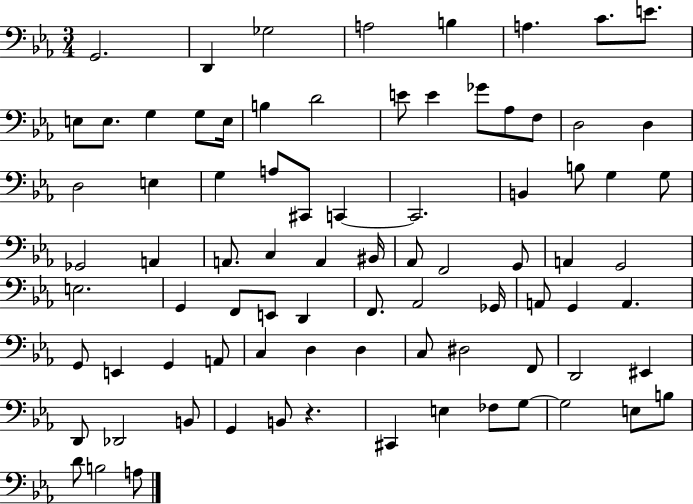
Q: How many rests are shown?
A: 1